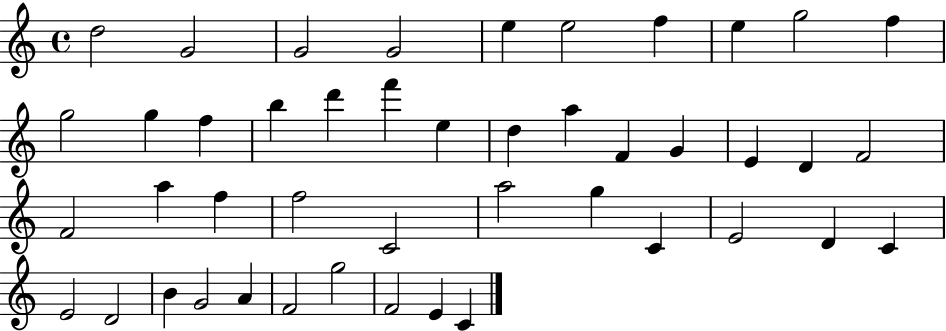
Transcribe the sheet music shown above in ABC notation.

X:1
T:
M:C
L:1/8
K:C
d4 G4 | G4 G4 | e2 e4 f2 | e2 g4 f2 |
g4 g2 f2 | b2 d'2 f'2 e2 | d2 a2 F2 G2 | E2 D2 F4 |
F4 a2 f2 | f4 C4 | a4 g2 C2 | E4 D2 C2 |
E4 D4 | B2 G4 A2 | F4 g4 | F4 E2 C2 |]